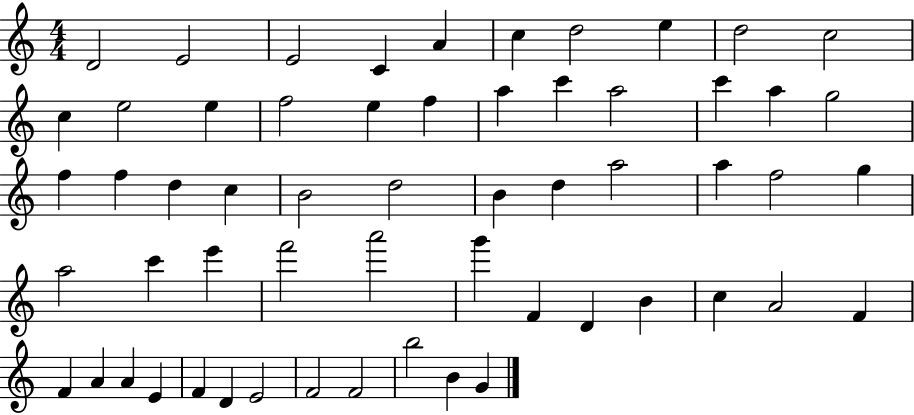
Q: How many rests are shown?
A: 0